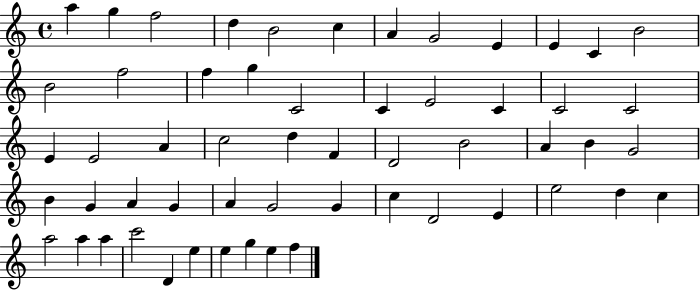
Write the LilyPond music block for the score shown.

{
  \clef treble
  \time 4/4
  \defaultTimeSignature
  \key c \major
  a''4 g''4 f''2 | d''4 b'2 c''4 | a'4 g'2 e'4 | e'4 c'4 b'2 | \break b'2 f''2 | f''4 g''4 c'2 | c'4 e'2 c'4 | c'2 c'2 | \break e'4 e'2 a'4 | c''2 d''4 f'4 | d'2 b'2 | a'4 b'4 g'2 | \break b'4 g'4 a'4 g'4 | a'4 g'2 g'4 | c''4 d'2 e'4 | e''2 d''4 c''4 | \break a''2 a''4 a''4 | c'''2 d'4 e''4 | e''4 g''4 e''4 f''4 | \bar "|."
}